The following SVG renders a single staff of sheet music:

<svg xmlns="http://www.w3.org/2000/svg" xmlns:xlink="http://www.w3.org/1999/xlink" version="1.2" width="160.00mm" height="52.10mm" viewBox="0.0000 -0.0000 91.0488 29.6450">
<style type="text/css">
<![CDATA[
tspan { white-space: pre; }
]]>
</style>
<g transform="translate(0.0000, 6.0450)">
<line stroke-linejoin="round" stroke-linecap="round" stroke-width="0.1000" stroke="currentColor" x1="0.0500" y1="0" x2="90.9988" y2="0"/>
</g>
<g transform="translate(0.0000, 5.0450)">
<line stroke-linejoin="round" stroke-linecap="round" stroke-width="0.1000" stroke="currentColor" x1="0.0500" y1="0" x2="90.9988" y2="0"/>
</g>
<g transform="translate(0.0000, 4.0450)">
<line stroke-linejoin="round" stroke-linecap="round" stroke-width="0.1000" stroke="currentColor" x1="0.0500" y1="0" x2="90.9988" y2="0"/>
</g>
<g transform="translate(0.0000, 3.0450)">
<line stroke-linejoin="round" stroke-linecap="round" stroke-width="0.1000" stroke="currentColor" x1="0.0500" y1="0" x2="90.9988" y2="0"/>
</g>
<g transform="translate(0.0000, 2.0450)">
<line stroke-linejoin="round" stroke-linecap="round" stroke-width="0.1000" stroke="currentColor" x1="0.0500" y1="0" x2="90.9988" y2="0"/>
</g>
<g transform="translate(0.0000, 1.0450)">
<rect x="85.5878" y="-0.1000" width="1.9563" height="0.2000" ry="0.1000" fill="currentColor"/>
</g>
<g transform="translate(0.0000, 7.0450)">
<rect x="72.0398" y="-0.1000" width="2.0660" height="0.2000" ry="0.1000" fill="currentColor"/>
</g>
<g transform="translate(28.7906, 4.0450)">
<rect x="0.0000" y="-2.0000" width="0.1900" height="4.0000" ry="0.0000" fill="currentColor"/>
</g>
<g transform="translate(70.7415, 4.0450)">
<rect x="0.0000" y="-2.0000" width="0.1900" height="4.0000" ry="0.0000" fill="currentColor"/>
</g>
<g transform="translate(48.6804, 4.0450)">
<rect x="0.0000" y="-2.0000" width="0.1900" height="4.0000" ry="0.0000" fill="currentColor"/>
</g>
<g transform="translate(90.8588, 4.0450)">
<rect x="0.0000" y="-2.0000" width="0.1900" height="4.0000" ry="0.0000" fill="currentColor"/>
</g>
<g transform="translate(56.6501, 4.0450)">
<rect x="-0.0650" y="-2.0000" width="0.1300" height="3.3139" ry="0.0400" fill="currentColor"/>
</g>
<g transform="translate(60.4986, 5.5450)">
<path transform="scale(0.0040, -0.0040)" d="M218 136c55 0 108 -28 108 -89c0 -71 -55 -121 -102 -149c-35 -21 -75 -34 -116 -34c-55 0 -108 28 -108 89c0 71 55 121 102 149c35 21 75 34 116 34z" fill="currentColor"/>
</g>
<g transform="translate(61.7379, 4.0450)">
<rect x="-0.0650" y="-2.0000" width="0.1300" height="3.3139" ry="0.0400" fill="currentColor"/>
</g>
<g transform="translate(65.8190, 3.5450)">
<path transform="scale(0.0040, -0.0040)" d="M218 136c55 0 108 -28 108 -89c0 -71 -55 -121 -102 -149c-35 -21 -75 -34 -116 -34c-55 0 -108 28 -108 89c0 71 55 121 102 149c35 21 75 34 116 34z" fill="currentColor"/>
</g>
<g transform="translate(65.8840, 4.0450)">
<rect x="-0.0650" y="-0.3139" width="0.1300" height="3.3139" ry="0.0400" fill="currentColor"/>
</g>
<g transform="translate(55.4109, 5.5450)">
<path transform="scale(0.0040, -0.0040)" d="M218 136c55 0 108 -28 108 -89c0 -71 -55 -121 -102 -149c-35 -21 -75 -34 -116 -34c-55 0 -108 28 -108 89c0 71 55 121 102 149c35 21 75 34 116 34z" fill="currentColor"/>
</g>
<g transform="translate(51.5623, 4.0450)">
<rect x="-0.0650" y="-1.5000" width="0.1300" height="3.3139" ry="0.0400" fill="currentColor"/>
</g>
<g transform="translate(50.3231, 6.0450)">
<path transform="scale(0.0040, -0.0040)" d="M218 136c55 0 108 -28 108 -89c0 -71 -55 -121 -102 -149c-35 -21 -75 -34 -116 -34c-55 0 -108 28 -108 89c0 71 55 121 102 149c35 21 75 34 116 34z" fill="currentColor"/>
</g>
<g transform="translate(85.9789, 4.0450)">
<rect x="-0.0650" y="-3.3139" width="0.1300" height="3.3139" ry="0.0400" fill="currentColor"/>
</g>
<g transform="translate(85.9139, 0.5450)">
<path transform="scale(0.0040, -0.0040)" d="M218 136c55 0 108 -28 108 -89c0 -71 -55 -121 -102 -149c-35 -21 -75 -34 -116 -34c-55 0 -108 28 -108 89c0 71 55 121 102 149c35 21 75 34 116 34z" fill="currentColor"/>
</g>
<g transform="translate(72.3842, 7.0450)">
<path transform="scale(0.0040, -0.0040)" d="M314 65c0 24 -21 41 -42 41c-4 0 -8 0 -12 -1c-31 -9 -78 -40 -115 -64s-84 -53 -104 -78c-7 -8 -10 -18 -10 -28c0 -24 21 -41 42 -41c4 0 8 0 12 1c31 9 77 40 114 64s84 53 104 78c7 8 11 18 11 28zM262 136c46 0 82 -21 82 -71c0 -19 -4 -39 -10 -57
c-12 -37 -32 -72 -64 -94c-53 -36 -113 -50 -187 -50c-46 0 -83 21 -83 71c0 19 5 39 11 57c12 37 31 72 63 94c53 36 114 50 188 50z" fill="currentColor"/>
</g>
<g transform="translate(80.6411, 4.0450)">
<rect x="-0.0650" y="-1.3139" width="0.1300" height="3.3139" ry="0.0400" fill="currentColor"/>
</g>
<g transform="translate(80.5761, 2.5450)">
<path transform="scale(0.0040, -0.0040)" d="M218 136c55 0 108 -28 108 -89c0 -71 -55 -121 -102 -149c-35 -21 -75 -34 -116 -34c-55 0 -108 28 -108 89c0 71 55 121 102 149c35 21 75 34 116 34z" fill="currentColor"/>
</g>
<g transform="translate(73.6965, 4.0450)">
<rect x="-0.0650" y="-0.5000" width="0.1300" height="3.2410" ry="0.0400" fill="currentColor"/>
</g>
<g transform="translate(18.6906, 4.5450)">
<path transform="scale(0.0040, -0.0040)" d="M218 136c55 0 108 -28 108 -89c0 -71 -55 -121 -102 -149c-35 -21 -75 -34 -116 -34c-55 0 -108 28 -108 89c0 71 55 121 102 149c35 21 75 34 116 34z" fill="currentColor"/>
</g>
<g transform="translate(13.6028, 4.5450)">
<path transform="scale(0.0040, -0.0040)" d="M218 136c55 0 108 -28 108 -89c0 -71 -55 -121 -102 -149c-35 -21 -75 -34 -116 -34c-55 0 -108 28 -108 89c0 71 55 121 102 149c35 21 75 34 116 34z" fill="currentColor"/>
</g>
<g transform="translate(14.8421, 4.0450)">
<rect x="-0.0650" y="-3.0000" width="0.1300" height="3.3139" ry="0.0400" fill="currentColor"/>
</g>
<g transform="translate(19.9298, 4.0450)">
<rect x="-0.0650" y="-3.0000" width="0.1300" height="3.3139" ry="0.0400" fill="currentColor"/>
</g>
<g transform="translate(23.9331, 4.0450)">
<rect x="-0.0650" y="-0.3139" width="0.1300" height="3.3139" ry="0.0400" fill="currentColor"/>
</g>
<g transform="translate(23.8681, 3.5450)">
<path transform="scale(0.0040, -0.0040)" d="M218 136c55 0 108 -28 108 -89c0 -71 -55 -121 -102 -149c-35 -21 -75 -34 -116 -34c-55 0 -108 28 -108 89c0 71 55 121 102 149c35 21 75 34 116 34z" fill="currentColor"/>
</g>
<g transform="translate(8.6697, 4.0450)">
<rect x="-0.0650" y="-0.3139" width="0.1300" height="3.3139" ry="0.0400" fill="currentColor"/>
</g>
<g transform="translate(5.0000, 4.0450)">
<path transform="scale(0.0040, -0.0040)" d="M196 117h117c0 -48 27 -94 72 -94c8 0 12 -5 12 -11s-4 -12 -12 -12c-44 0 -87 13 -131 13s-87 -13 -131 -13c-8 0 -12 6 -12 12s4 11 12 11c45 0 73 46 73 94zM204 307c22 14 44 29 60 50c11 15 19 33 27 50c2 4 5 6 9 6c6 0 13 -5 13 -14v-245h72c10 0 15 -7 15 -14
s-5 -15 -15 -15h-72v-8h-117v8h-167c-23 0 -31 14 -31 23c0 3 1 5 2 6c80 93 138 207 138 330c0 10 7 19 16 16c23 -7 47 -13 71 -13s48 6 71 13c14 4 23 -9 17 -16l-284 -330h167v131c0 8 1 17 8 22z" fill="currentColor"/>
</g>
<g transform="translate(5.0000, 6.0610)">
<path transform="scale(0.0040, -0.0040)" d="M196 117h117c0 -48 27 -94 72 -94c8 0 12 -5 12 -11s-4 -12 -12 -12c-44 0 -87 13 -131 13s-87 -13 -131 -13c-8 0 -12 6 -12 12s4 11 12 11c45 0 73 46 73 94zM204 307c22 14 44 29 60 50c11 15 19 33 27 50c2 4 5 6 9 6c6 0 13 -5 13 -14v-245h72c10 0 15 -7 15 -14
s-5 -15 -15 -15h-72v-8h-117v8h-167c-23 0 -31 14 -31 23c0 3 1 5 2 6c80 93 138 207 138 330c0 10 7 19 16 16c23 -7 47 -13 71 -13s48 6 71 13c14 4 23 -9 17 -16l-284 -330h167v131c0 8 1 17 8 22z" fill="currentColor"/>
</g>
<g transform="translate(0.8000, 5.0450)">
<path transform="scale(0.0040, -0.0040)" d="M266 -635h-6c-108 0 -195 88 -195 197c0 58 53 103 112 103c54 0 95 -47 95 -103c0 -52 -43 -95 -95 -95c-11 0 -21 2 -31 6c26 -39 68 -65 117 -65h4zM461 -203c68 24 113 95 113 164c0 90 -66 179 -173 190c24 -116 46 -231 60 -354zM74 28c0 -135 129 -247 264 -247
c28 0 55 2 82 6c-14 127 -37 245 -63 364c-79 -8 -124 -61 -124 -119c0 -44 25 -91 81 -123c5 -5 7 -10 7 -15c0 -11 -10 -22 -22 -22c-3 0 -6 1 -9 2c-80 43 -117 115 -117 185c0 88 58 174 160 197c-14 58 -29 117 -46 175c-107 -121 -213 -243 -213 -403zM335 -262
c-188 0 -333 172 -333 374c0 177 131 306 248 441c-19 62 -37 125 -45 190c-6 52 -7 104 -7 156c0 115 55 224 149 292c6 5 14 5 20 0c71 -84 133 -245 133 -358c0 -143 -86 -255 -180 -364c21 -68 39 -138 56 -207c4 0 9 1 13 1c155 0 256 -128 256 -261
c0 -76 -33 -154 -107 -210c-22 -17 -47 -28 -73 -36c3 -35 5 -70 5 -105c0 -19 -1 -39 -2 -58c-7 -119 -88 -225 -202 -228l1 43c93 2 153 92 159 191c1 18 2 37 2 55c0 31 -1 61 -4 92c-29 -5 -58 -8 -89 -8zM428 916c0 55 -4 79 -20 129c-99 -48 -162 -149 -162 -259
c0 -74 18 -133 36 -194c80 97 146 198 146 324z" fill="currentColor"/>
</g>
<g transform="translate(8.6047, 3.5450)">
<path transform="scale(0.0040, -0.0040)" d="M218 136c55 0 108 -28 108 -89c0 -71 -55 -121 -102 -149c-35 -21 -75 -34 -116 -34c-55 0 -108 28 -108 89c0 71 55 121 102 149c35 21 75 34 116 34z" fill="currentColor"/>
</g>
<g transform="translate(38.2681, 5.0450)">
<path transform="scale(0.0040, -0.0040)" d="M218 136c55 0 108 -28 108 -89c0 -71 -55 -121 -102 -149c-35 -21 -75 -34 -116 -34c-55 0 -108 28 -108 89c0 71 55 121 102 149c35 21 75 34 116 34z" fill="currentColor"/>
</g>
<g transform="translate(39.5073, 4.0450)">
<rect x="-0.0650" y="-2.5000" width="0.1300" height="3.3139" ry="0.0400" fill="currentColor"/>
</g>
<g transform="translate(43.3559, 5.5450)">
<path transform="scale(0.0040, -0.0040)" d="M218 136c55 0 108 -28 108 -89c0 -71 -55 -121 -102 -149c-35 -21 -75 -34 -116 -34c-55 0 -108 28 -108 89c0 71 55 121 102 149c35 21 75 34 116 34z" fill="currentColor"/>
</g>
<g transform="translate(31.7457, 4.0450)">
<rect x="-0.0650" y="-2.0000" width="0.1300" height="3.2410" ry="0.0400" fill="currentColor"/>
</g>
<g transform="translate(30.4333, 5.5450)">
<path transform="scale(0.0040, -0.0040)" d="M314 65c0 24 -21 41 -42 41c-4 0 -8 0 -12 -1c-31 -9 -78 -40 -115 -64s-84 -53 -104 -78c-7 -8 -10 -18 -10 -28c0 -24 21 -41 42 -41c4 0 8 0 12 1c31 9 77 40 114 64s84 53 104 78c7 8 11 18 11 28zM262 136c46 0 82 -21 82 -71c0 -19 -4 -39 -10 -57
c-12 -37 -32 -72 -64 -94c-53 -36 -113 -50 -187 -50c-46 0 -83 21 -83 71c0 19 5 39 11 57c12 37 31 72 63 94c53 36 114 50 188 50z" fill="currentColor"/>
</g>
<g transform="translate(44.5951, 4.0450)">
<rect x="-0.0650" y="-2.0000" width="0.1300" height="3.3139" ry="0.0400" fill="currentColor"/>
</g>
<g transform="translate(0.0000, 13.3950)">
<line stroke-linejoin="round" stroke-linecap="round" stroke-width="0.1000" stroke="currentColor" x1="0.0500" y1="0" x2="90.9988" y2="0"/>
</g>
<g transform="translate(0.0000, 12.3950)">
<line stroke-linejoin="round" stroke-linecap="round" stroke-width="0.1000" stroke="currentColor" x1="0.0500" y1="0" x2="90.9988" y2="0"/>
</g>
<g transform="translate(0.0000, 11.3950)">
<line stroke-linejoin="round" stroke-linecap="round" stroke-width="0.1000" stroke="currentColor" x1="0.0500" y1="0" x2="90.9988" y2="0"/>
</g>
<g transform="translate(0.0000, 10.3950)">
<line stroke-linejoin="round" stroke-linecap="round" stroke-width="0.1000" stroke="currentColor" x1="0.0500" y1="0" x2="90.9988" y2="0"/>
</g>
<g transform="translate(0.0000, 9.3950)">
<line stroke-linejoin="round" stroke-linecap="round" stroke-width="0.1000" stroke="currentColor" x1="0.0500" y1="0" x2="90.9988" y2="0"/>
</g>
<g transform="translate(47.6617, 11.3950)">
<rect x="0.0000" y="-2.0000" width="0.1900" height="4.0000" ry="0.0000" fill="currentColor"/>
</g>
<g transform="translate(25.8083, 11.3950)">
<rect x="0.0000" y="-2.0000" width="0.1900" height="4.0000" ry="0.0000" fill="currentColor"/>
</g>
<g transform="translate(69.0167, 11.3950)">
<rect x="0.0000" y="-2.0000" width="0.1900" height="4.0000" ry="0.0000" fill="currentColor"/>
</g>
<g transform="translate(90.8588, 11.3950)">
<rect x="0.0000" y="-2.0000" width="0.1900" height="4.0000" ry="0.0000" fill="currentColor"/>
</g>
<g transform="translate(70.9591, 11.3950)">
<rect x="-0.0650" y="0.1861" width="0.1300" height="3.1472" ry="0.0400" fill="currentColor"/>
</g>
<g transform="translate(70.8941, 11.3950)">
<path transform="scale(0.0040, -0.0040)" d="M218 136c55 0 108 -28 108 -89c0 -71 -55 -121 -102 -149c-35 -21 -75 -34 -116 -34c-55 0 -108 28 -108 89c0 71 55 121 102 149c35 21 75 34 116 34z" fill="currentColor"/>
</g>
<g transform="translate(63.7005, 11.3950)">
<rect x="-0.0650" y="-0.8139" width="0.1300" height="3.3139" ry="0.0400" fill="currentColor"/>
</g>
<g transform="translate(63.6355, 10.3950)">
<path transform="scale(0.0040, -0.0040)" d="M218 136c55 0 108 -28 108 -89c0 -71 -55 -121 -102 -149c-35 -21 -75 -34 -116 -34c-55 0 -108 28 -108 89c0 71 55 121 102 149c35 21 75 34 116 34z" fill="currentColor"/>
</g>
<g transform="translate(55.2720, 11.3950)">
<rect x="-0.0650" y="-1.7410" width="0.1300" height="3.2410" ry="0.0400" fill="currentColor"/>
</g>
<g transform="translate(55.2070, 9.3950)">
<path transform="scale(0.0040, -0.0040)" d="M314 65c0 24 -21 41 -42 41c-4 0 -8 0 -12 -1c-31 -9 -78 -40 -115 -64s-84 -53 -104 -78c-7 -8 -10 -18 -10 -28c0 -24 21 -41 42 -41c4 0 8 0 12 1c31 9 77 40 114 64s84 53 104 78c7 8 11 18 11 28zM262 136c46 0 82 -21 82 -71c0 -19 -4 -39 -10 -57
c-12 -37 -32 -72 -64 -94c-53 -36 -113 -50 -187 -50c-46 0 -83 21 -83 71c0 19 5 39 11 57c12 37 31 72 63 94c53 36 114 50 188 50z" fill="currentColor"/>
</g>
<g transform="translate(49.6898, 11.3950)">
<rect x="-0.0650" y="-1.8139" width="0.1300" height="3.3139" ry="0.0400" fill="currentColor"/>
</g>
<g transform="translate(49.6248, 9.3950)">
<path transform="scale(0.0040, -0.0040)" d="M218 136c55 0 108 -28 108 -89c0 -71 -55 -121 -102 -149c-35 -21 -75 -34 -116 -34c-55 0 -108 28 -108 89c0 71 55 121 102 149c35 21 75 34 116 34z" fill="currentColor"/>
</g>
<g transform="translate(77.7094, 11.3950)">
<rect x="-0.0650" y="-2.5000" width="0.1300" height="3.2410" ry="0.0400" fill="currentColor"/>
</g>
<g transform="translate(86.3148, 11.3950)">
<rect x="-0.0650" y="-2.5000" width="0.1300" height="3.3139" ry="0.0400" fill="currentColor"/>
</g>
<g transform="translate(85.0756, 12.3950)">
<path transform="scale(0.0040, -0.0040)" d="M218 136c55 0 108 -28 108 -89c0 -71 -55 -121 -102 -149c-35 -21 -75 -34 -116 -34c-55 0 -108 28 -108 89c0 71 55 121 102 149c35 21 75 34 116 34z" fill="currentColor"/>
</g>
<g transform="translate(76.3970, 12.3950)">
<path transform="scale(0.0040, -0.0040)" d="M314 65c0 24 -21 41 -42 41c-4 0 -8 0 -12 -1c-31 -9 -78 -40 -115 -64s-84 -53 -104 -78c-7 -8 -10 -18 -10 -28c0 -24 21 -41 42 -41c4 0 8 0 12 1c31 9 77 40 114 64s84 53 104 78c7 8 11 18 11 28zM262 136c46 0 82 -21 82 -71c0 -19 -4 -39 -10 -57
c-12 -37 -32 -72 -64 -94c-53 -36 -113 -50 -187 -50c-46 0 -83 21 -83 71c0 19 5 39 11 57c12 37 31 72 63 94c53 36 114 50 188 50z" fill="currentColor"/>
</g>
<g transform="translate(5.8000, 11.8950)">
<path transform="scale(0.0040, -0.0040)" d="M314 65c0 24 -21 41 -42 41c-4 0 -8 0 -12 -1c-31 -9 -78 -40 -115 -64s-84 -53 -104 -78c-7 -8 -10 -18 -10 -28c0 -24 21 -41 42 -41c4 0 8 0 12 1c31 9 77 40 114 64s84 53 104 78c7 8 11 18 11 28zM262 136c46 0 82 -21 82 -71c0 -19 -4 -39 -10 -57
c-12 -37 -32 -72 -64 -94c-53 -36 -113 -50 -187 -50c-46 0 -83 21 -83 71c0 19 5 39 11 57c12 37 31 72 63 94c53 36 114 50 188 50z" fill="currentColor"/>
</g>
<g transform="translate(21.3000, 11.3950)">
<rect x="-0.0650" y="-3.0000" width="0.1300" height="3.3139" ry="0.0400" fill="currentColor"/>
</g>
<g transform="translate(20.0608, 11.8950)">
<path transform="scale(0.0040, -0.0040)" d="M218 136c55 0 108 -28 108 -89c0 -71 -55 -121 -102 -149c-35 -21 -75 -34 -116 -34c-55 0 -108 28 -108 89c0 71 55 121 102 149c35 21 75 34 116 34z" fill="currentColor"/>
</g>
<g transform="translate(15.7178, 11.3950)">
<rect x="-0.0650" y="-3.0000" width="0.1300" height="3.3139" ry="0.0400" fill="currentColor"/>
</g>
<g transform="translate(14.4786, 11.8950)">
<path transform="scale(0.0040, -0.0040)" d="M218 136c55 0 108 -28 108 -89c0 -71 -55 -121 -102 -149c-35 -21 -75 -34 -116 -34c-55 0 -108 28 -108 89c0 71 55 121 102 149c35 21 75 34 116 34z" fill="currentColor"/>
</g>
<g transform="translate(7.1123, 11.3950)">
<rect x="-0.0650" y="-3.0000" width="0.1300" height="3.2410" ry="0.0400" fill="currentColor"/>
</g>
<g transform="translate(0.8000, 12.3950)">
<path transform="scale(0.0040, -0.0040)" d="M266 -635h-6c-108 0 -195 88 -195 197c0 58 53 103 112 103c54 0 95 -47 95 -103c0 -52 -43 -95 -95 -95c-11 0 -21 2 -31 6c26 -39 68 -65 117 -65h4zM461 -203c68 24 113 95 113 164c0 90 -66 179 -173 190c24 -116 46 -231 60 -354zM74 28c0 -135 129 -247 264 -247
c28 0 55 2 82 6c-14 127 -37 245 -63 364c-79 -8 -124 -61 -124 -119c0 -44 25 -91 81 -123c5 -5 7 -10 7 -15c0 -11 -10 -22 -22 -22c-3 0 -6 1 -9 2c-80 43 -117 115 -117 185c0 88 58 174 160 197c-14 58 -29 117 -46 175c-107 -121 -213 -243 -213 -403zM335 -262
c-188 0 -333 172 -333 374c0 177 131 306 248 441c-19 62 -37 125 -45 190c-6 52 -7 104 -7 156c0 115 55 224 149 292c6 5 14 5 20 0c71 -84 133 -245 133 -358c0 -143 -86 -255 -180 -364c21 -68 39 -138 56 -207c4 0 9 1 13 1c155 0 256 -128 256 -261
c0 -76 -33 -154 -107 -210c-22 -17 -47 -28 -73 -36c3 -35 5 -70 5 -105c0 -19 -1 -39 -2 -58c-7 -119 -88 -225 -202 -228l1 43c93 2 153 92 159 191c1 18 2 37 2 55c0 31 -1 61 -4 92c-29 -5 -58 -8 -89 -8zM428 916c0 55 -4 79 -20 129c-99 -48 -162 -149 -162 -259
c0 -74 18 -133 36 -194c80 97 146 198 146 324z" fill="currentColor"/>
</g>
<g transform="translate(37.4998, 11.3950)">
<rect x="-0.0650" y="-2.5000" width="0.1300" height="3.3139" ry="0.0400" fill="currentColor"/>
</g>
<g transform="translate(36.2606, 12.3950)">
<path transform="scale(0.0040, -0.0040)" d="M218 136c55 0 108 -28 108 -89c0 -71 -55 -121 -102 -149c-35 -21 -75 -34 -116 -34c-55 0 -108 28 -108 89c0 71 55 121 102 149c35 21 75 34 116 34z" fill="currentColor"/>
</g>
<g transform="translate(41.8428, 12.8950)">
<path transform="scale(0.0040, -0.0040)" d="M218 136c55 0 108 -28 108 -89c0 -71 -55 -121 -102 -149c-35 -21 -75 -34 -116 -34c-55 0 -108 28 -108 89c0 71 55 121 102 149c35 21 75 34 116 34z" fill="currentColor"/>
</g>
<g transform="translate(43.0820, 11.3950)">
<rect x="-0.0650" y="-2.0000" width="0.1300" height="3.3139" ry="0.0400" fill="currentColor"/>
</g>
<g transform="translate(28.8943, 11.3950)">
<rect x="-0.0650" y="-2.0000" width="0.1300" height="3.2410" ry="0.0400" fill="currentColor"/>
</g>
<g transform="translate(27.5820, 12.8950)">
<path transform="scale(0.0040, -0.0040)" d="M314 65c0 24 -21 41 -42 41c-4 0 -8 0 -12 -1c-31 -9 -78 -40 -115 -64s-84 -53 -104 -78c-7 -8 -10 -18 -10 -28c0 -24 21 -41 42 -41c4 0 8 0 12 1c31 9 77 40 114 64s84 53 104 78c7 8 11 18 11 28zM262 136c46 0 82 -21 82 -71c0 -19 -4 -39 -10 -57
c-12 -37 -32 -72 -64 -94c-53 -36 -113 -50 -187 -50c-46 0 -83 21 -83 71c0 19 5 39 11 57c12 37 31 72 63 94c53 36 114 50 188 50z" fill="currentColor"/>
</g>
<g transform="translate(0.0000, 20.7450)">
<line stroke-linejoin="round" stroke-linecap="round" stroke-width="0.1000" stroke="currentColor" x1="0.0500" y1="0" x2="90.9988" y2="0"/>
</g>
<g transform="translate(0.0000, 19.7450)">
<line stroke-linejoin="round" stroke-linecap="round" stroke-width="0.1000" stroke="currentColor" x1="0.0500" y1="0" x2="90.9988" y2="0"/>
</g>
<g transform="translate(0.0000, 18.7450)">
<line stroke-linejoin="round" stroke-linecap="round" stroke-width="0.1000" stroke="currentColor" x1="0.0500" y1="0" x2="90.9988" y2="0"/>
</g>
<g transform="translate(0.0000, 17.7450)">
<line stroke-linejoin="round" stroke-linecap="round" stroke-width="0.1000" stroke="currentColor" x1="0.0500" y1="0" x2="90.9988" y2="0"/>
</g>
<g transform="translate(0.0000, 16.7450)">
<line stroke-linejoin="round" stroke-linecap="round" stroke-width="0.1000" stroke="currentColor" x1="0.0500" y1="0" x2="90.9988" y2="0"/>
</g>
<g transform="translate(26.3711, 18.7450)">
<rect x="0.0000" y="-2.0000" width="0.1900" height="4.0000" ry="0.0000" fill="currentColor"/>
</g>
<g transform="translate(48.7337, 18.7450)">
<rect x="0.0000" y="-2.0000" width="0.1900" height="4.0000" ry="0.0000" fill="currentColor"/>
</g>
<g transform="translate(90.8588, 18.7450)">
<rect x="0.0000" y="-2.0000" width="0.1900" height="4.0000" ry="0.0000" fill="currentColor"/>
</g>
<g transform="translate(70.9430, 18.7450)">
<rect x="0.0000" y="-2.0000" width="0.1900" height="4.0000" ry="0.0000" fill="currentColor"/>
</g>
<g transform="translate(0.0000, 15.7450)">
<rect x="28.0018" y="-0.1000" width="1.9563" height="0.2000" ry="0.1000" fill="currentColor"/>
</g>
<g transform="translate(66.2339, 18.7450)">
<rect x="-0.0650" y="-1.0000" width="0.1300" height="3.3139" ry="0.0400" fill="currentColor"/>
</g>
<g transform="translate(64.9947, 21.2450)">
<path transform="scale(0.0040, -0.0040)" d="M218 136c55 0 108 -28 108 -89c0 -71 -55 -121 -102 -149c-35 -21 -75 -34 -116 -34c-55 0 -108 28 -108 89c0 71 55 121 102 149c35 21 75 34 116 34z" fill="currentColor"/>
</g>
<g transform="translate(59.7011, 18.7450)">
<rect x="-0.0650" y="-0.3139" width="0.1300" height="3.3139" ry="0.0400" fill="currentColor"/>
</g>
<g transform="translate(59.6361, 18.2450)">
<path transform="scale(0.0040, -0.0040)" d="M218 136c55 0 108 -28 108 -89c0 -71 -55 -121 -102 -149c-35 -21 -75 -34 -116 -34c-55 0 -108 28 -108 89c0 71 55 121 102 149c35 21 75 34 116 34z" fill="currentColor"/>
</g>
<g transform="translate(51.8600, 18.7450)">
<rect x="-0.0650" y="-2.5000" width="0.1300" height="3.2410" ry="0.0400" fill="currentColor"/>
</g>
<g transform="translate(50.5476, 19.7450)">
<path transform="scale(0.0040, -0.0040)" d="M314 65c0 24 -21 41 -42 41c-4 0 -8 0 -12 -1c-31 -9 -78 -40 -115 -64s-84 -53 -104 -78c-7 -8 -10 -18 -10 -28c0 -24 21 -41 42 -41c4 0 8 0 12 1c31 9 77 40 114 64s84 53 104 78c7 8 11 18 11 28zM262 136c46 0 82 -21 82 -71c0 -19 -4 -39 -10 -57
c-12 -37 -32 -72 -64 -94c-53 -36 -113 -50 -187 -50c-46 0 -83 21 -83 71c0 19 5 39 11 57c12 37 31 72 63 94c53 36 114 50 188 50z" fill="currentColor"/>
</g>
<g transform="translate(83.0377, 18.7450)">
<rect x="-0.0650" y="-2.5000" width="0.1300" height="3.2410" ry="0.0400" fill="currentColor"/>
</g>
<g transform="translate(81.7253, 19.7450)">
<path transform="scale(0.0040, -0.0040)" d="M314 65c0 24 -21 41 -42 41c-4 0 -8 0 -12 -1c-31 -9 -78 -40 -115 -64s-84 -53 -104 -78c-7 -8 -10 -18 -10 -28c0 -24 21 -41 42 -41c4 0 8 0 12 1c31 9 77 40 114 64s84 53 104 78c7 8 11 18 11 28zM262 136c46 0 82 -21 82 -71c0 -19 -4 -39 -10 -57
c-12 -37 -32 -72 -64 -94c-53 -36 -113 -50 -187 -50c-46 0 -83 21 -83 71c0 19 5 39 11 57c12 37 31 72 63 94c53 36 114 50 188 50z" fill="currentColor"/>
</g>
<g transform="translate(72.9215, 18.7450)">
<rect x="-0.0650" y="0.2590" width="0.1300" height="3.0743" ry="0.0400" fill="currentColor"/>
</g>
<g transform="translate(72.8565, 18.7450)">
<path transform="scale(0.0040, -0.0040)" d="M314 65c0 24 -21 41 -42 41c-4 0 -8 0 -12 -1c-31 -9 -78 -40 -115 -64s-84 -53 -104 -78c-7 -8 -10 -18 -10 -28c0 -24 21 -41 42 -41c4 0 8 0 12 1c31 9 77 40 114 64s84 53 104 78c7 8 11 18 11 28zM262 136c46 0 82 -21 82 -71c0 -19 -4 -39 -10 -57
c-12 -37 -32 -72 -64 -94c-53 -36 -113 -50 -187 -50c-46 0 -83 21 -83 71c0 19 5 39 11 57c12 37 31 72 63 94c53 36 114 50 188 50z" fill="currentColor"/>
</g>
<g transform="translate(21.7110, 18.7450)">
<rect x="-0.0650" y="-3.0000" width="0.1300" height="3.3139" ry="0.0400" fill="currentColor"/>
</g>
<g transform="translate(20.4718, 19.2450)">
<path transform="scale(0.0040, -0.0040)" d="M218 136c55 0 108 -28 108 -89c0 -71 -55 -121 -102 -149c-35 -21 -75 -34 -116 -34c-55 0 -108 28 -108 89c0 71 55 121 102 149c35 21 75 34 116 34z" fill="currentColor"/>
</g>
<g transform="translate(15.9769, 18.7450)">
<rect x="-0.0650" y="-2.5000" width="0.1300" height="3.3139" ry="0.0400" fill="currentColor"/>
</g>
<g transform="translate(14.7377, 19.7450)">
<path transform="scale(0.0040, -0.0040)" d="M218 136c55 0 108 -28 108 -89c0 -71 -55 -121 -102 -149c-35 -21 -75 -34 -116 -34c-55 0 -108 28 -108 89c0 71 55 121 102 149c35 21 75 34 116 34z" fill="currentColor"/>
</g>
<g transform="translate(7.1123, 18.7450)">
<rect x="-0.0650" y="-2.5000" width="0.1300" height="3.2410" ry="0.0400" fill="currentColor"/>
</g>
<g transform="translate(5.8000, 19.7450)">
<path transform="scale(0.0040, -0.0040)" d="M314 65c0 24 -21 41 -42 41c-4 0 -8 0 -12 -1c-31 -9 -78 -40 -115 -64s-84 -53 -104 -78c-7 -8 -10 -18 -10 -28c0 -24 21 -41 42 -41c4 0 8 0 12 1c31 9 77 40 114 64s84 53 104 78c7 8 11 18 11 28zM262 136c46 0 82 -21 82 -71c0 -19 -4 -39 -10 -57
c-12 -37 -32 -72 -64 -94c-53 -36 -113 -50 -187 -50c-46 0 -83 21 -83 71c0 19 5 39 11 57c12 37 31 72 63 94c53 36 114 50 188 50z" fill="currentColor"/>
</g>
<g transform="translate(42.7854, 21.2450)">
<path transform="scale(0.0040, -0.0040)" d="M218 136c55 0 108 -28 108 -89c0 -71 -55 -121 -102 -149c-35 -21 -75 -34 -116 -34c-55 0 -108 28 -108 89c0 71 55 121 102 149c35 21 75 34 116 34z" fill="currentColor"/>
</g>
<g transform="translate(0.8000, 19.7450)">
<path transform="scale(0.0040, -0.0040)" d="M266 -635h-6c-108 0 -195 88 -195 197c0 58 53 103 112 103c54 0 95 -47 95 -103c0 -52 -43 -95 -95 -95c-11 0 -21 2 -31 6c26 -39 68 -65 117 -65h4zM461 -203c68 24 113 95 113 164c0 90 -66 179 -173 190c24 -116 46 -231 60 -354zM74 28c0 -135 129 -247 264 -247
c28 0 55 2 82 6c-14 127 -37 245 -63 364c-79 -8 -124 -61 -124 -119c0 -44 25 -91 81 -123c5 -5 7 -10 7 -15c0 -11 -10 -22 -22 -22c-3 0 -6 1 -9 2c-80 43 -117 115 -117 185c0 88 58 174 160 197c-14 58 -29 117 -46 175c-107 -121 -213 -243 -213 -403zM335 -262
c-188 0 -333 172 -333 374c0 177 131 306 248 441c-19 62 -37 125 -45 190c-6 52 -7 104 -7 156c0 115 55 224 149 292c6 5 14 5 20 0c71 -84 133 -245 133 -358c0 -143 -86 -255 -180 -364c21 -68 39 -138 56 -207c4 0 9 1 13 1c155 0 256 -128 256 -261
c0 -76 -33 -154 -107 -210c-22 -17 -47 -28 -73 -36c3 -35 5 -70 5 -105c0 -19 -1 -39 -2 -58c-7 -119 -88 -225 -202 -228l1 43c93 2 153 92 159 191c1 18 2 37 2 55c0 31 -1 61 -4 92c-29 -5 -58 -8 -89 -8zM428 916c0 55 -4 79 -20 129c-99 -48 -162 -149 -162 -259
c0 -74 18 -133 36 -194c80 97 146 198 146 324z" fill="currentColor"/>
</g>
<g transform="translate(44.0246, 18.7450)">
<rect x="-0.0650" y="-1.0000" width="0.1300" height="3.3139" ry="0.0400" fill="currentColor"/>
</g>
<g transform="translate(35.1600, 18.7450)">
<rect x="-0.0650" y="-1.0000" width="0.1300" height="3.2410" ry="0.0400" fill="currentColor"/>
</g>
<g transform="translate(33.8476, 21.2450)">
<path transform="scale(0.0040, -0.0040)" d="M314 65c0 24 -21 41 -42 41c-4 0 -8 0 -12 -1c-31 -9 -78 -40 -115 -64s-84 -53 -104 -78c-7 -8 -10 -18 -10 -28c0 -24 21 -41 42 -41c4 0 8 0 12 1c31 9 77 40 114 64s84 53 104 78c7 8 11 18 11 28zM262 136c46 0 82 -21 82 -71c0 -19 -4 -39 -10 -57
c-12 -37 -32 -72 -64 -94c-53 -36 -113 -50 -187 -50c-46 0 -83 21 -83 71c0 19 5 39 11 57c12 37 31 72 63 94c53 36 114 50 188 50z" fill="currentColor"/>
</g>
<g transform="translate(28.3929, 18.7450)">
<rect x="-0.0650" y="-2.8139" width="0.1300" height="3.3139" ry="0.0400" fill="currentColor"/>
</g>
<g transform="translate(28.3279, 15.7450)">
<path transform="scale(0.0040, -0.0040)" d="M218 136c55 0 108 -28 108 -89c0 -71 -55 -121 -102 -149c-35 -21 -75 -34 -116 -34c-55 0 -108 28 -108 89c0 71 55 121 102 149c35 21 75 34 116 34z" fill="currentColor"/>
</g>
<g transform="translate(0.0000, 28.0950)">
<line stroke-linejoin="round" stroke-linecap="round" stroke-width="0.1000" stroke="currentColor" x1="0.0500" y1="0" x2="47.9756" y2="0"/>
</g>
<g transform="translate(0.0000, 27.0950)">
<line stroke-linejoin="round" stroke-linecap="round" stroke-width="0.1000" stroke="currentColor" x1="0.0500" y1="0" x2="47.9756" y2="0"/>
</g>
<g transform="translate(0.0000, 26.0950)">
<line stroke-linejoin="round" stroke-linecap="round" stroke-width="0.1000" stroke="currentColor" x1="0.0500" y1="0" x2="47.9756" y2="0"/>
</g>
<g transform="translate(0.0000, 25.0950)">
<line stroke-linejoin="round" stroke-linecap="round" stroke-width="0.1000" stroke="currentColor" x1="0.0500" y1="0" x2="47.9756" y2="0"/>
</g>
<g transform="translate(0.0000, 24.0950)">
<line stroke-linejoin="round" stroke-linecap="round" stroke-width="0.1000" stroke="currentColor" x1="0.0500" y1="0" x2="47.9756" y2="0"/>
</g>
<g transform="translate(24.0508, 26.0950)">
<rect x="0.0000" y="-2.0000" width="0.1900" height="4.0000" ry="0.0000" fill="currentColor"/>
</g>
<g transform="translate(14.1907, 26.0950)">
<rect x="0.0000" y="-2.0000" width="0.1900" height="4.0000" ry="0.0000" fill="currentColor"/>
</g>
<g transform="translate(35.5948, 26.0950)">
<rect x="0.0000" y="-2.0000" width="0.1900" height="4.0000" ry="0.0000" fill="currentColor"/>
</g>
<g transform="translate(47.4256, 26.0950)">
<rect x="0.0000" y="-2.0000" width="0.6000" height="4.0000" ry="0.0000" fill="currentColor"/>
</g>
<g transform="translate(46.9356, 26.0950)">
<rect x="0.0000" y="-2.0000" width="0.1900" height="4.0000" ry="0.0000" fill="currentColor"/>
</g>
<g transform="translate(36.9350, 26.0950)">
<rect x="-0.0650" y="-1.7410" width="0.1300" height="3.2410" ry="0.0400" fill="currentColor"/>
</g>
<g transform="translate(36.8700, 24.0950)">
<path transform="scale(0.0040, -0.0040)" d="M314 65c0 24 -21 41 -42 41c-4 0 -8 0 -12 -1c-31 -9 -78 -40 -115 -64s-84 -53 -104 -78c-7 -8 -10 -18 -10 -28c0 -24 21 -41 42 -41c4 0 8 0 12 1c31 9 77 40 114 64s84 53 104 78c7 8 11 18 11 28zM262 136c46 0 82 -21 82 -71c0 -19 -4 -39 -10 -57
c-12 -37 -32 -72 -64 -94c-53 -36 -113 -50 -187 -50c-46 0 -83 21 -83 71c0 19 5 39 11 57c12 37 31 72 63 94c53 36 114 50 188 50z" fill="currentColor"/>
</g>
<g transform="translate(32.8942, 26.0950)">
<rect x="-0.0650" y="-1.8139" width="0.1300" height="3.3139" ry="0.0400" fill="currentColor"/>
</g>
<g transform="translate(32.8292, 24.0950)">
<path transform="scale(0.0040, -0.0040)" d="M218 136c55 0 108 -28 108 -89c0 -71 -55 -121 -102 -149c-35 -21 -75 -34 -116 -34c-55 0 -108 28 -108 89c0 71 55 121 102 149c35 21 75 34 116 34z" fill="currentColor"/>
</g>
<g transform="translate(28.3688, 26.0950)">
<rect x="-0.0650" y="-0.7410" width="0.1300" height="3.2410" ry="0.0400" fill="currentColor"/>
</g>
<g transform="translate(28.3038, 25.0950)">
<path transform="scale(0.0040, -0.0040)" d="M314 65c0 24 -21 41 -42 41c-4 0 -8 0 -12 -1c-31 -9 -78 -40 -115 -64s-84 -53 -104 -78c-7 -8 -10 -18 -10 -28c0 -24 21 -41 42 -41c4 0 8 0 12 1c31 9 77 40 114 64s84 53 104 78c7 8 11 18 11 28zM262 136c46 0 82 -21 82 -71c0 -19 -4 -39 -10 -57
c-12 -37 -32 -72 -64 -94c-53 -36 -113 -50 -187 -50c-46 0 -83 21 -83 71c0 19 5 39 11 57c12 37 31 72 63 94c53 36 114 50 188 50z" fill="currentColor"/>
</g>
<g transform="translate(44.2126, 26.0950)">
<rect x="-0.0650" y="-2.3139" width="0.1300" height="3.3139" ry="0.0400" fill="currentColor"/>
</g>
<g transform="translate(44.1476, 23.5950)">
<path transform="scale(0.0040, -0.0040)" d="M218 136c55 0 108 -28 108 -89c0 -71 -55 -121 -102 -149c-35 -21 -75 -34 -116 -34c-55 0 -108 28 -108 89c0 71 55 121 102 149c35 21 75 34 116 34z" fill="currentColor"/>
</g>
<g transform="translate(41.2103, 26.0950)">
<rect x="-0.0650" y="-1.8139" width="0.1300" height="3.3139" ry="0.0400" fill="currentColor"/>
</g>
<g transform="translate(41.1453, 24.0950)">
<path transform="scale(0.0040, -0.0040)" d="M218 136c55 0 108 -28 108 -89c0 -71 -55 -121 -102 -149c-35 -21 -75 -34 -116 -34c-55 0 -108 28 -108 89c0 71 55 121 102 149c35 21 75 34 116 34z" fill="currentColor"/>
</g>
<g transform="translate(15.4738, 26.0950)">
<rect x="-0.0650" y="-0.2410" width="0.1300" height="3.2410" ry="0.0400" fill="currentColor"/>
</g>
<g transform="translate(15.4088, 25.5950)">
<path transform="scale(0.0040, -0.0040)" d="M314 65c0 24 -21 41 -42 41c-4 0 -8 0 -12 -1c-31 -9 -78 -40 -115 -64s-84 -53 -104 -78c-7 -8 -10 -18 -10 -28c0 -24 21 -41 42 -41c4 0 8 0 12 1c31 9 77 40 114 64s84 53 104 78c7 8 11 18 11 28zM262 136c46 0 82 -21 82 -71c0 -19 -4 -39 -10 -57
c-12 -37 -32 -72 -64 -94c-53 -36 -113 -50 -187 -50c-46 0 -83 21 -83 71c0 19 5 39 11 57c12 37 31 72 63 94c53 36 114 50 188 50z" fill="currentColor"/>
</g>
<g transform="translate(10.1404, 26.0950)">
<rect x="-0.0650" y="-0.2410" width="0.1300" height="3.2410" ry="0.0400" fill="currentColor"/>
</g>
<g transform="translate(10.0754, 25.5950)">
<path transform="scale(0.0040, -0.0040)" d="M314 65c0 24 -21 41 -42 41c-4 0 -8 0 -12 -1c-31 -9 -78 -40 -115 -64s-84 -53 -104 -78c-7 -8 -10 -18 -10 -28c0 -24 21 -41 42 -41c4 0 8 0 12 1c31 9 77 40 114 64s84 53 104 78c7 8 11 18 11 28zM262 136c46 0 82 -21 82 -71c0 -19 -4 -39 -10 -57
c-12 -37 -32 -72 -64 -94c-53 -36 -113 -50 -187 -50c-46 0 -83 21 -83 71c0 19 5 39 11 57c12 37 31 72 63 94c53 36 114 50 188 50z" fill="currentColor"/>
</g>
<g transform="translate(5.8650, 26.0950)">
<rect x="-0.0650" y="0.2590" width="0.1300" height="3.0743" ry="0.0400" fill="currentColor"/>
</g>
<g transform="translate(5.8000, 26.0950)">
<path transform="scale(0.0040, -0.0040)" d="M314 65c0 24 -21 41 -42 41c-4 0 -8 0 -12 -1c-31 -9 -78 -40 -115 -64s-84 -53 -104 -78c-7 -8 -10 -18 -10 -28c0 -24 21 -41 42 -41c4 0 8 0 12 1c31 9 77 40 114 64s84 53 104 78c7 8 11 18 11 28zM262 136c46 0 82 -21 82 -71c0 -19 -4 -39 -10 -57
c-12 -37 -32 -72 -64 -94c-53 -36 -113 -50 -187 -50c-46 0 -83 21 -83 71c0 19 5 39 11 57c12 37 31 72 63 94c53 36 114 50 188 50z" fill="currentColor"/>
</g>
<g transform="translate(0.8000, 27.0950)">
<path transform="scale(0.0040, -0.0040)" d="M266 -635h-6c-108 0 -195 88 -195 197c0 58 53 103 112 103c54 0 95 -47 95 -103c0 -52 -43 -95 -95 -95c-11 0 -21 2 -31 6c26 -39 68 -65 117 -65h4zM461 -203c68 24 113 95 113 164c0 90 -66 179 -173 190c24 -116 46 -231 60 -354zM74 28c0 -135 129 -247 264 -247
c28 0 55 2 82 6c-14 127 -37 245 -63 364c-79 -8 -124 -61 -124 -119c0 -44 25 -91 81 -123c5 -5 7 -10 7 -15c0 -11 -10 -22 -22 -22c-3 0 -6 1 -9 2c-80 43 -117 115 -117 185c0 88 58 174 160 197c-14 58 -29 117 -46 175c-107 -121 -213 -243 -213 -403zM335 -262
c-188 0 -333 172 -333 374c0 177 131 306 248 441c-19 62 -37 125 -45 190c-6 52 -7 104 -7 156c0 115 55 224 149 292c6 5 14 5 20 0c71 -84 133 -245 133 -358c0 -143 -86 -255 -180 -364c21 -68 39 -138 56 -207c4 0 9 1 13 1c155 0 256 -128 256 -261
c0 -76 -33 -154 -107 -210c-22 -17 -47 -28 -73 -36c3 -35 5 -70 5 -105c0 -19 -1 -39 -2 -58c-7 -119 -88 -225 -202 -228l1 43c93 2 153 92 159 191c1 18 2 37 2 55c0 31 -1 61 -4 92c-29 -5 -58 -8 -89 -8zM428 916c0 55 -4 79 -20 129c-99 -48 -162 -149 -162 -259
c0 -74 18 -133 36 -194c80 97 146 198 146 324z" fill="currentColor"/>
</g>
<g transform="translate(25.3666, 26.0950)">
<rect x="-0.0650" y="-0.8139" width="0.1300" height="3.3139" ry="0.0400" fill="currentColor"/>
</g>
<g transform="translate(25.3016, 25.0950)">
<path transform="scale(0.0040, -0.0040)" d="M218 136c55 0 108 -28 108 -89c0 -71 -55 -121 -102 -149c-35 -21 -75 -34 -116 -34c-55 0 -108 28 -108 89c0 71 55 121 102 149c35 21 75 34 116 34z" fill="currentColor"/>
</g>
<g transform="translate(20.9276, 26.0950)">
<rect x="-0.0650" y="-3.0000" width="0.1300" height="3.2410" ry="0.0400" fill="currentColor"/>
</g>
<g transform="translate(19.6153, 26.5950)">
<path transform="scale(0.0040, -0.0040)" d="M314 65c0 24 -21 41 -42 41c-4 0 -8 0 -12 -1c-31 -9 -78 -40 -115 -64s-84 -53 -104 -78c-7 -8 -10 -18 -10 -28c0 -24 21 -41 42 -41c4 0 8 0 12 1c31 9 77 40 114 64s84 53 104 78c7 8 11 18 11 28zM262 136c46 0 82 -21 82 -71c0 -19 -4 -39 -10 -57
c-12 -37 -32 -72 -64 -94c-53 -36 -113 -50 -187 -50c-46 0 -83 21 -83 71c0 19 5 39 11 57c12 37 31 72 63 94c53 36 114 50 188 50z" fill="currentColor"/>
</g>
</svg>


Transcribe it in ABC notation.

X:1
T:
M:4/4
L:1/8
K:C
c2 A2 A2 c2 | F4 G2 F2 | E2 F2 F2 c2 | C4 e2 b2 |
A4 A2 A2 | F4 G2 F2 | f2 f4 d2 | B2 G4 G2 |
G4 G2 A2 | a2 D4 D2 | G4 c2 D2 | B4 G4 |
B4 c4 | c4 A4 | d2 d4 f2 | f4 f2 g2 |]